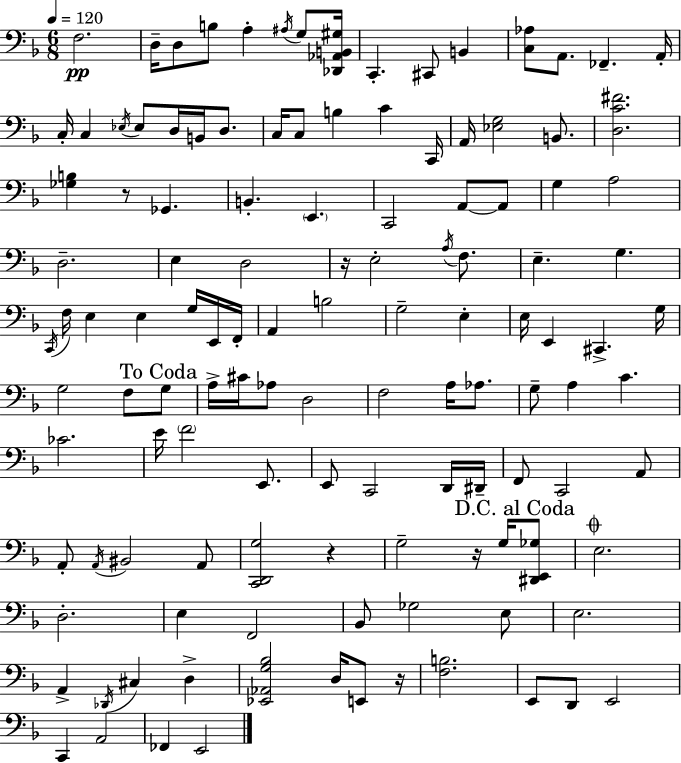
X:1
T:
M:6/8
L:1/8
Q:1/4=120
K:Dm clef=bass
!pp!F,6 | !tenuto!D,/2 D, =B, .A,2 {/^A,/2} G, [_D,,_A,,=B,,^G,]/2 | .C,,3 ^C,, =B,,2 | [C,_A,] =A,,3/2 !tenuto!_F,,3 .=A,,/2 |
.C,/2 C,2 {/_E,/2} _E, D,/2 =B,,/2 D,3/2 | C,/2 C, =B,2 C2 C,,/2 | A,,/2 [_E,G,]4 =B,,3/2 | [D,C^F]6 |
[_G,=B,]2 z _G,,3 | .=B,,3 E,,3 | C,,4 A,,- A,, | G,2 A,4 |
!tenuto!D,6 | E,2 D,4 | z/2 .E,4 {/A,/2} F,3/2 | !tenuto!E,3 G,3 |
{/C,,/2} F,/2 E,2 E,2 G,/2 E,,/2 .F,,/2 | A,,2 =B,4 | !tenuto!G,4 .E,2 | E,/2 E,,2 !accent!^C,,3 G,/2 |
G,4 F, G, "^To Coda"| !accent!A,/2 ^C/2 _A, D,4 | F,4 A,/2 _A,3/2 | !tenuto!G, A,2 C3 |
_C6 | E/2 F4 E,,3/2 | E,, C,,4 D,,/2 !tenuto!^D,,/2 | F,, C,,4 A,, |
.A,, {/A,,/2} ^B,,4 A,, | [C,,D,,G,]4 z2 | !tenuto!G,4 z/2 G,/2 [^D,,E,,_G,] "^D.C. al Coda"| !coda!E,6 |
.D,6 | E,2 F,,4 | B,, _G,4 E, | E,6 |
!accent!A,,2 {/_D,,/2} ^C,2 !accent!=D,2 | [_E,,_A,,G,B,]4 D,/2 =E,, z/2 | [F,=B,]6 | E,, D,, E,,4 |
C,,2 A,,4 | _F,,2 E,,4 |]